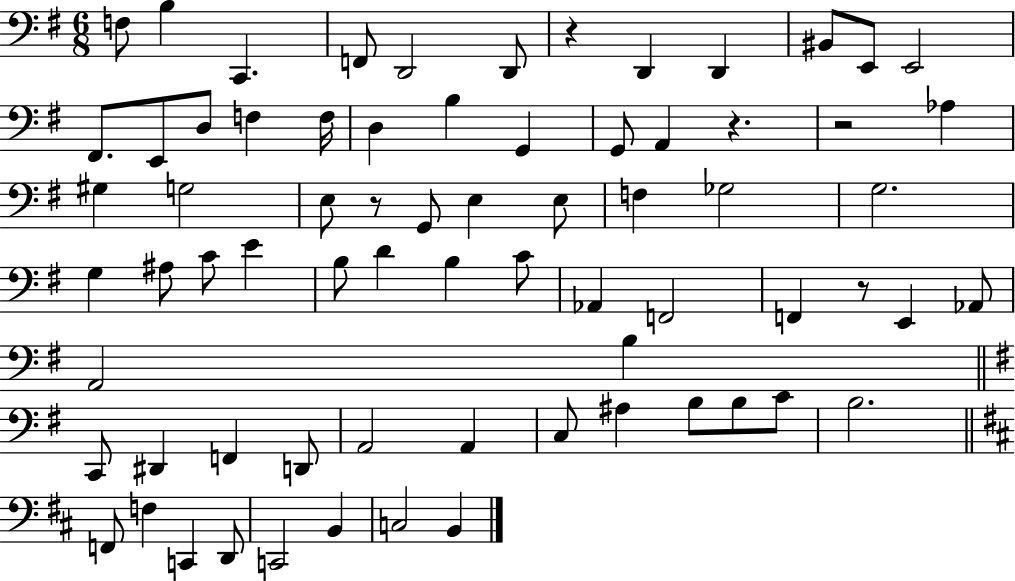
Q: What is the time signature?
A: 6/8